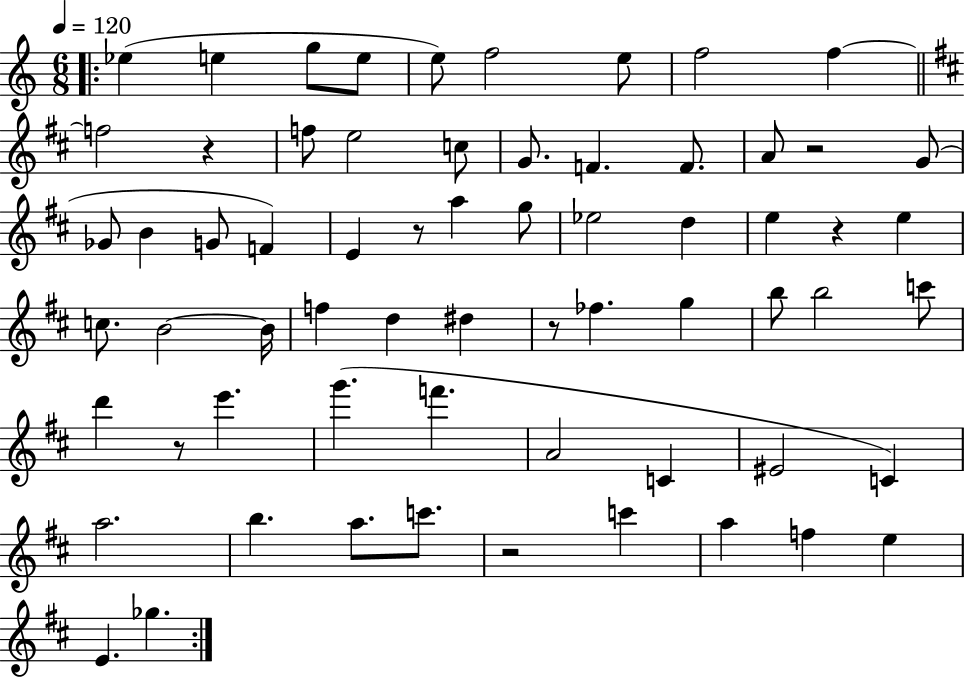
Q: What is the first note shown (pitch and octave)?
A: Eb5